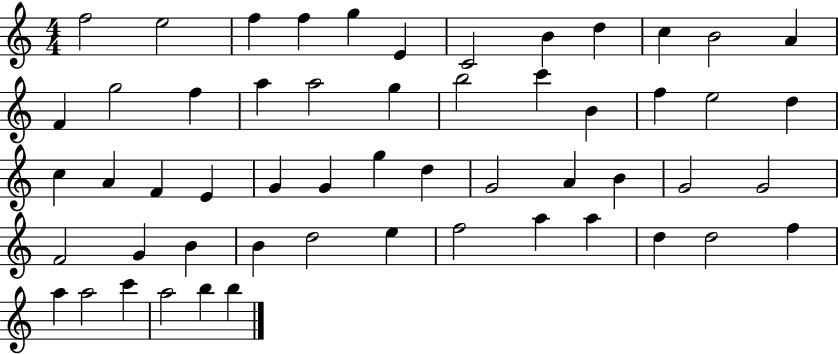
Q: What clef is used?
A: treble